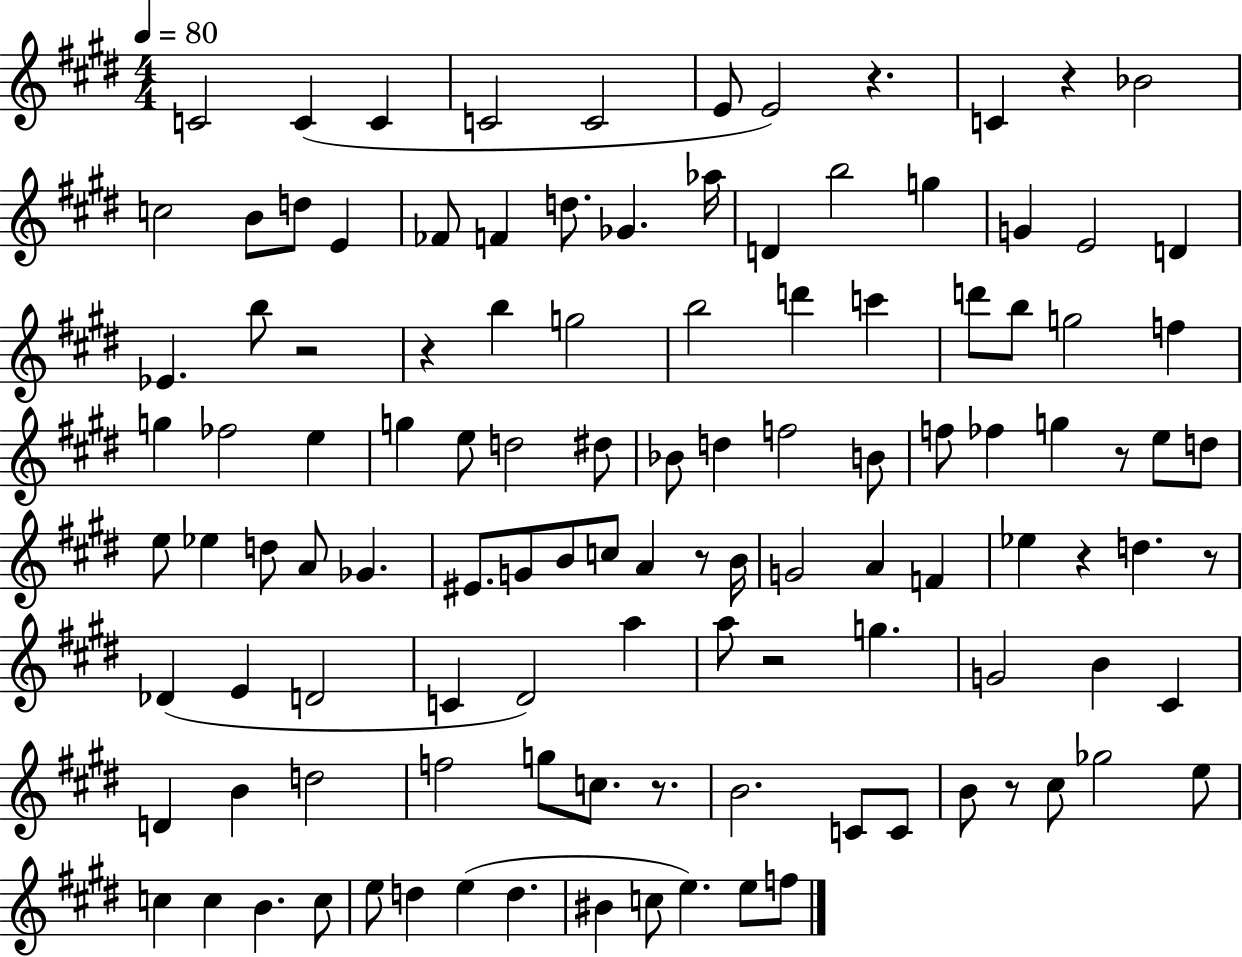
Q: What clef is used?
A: treble